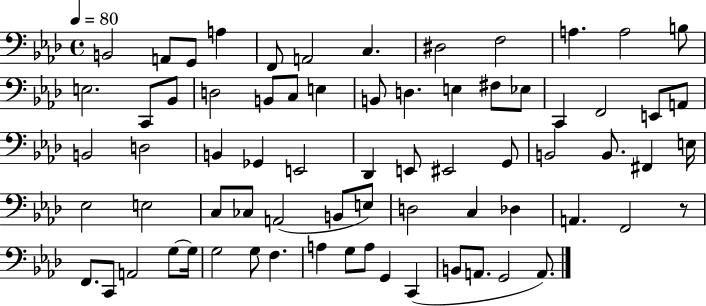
{
  \clef bass
  \time 4/4
  \defaultTimeSignature
  \key aes \major
  \tempo 4 = 80
  b,2 a,8 g,8 a4 | f,8 a,2 c4. | dis2 f2 | a4. a2 b8 | \break e2. c,8 bes,8 | d2 b,8 c8 e4 | b,8 d4. e4 fis8 ees8 | c,4 f,2 e,8 a,8 | \break b,2 d2 | b,4 ges,4 e,2 | des,4 e,8 eis,2 g,8 | b,2 b,8. fis,4 e16 | \break ees2 e2 | c8 ces8 a,2( b,8 e8) | d2 c4 des4 | a,4. f,2 r8 | \break f,8. c,8 a,2 g8~ g16 | g2 g8 f4. | a4 g8 a8 g,4 c,4( | b,8 a,8. g,2 a,8.) | \break \bar "|."
}